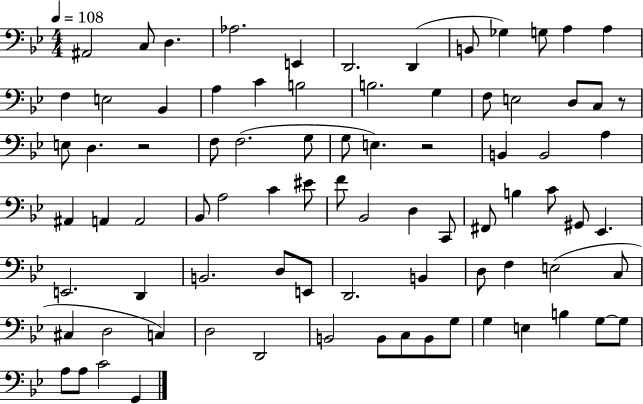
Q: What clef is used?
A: bass